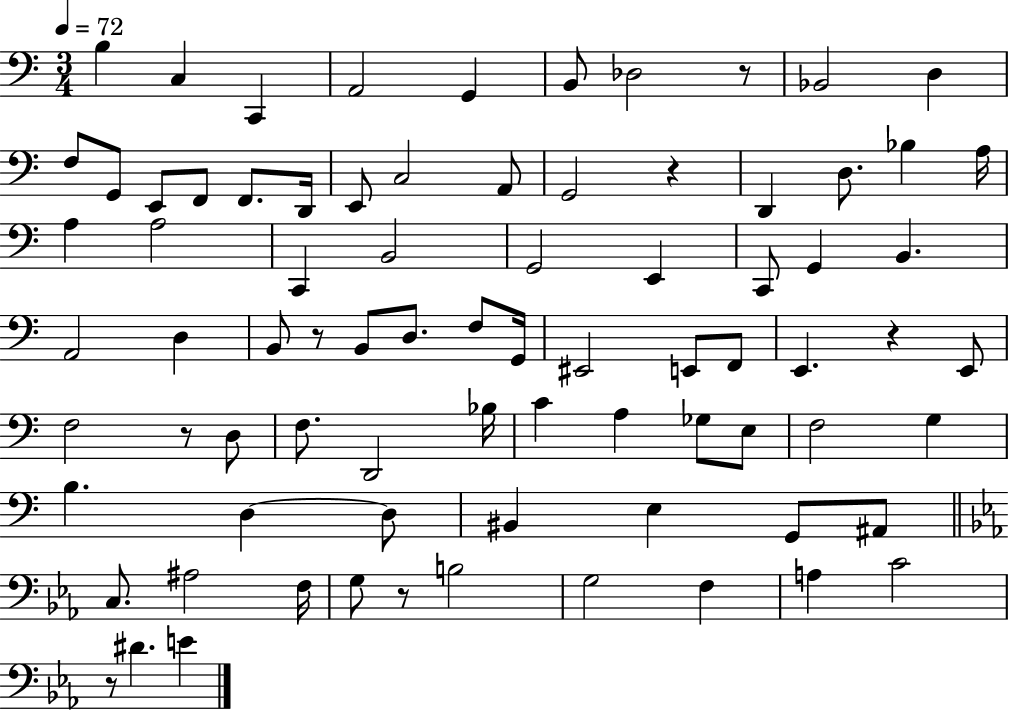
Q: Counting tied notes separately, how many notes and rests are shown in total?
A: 80